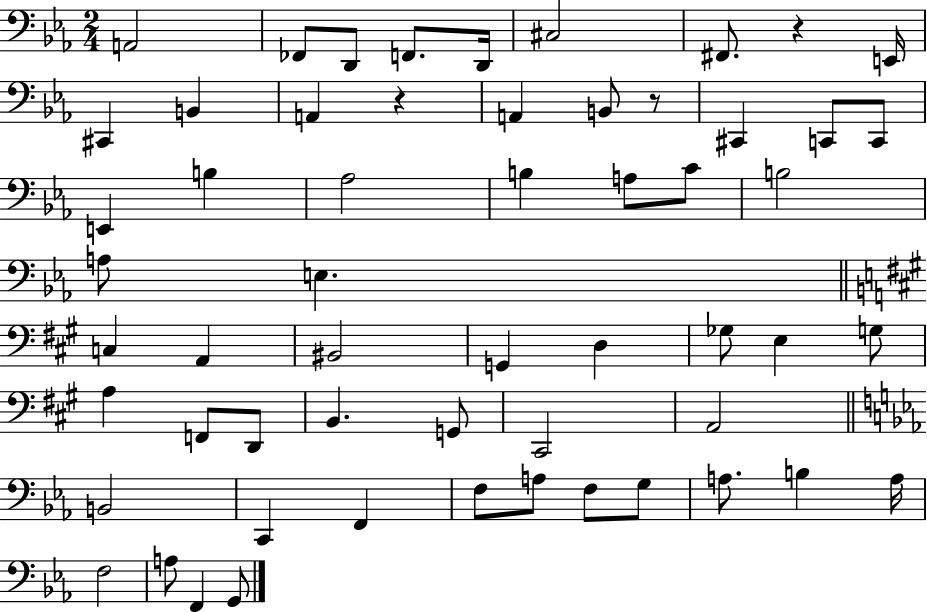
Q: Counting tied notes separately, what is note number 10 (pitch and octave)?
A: B2